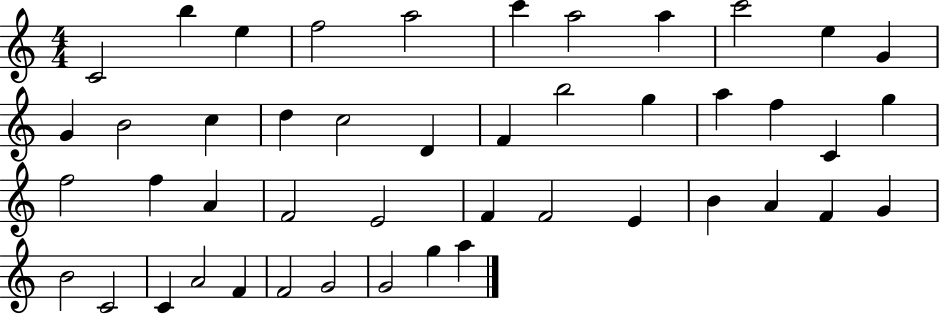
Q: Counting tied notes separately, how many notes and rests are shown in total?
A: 46